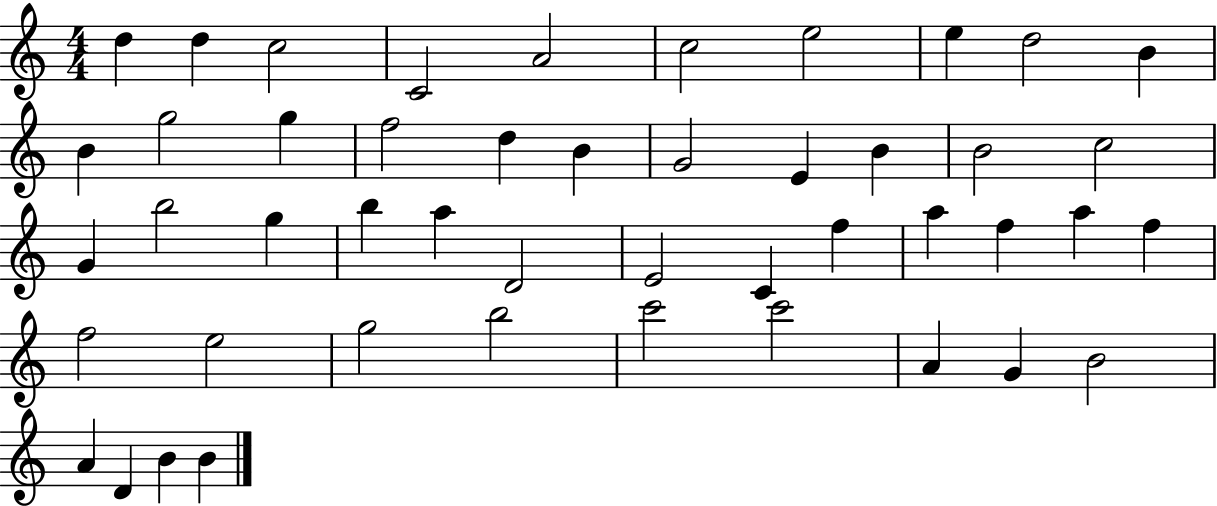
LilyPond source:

{
  \clef treble
  \numericTimeSignature
  \time 4/4
  \key c \major
  d''4 d''4 c''2 | c'2 a'2 | c''2 e''2 | e''4 d''2 b'4 | \break b'4 g''2 g''4 | f''2 d''4 b'4 | g'2 e'4 b'4 | b'2 c''2 | \break g'4 b''2 g''4 | b''4 a''4 d'2 | e'2 c'4 f''4 | a''4 f''4 a''4 f''4 | \break f''2 e''2 | g''2 b''2 | c'''2 c'''2 | a'4 g'4 b'2 | \break a'4 d'4 b'4 b'4 | \bar "|."
}